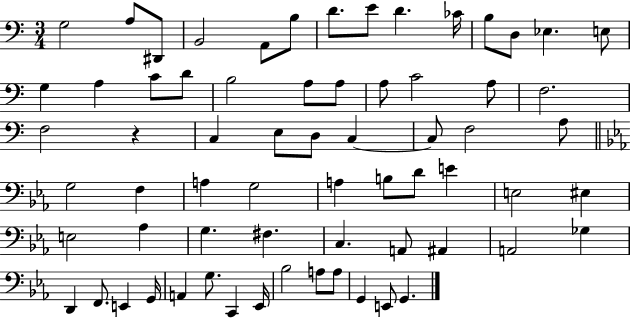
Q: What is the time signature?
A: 3/4